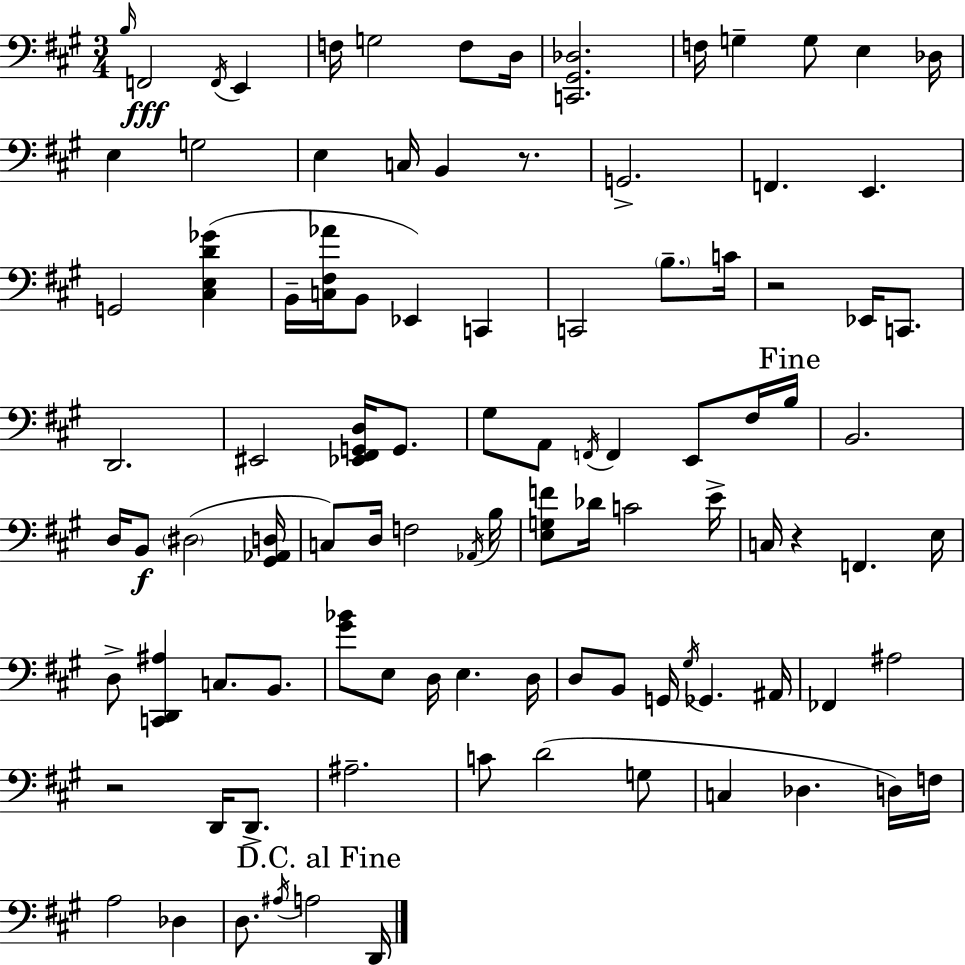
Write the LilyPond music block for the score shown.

{
  \clef bass
  \numericTimeSignature
  \time 3/4
  \key a \major
  \grace { b16 }\fff f,2 \acciaccatura { f,16 } e,4 | f16 g2 f8 d16 | <c, gis, des>2. | f16 g4-- g8 e4 des16 | \break e4 g2 | e4 c16 b,4 r8. | g,2.-> | f,4. e,4. | \break g,2 <cis e d' ges'>4( | b,16-- <c fis aes'>16 b,8 ees,4) c,4 | c,2 \parenthesize b8.-- c'16 | r2 ees,16 c,8. | \break d,2. | eis,2 <ees, fis, g, d>16 g,8. | gis8 a,8 \acciaccatura { f,16 } f,4 e,8 fis16 b16 | \once \override Score.RehearsalMark.break-visibility = #begin-of-line-invisible \once \override Score.RehearsalMark.self-alignment-X = #RIGHT \mark "Fine" b,2. | \break d16 b,8\f \parenthesize dis2( <gis, aes, d>16 | c8) d16 f2 \acciaccatura { aes,16 } b16 | <e g f'>8 des'16 c'2 e'16-> | c16 r4 f,4. e16 | \break d8-> <c, d, ais>4 c8. b,8. | <gis' bes'>8 e8 d16 e4. d16 | d8 b,8 g,16 \acciaccatura { gis16 } ges,4. ais,16 | fes,4 ais2 | \break r2 d,16 d,8.-> | ais2.-- | c'8 d'2( g8 | c4 des4. d16) f16 | \break a2 des4 | d8. \acciaccatura { ais16 } a2 d,16 | \once \override Score.RehearsalMark.break-visibility = #begin-of-line-invisible \once \override Score.RehearsalMark.self-alignment-X = #RIGHT \mark "D.C. al Fine" \bar "|."
}